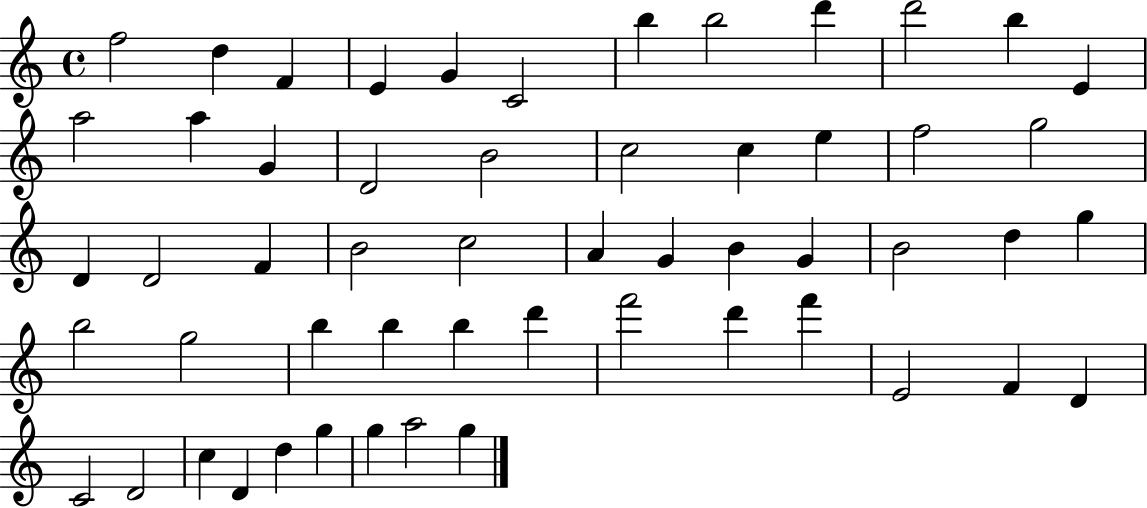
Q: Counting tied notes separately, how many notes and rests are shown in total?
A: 55